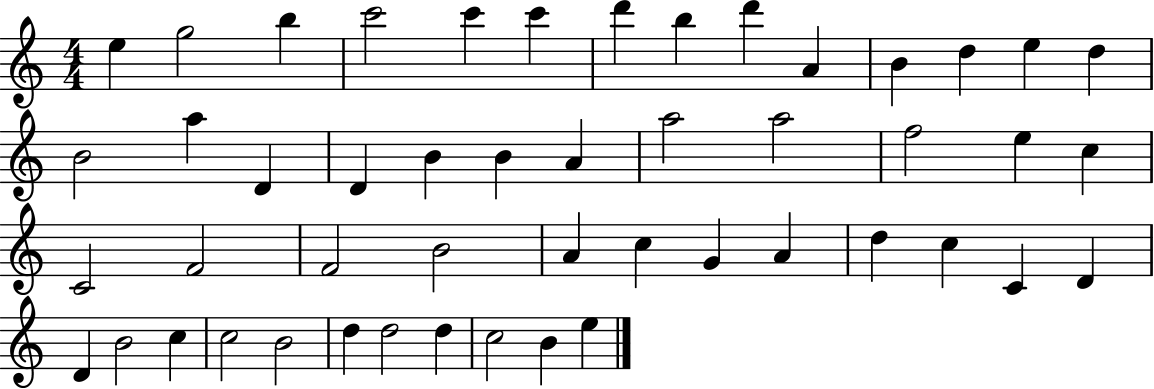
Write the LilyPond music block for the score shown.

{
  \clef treble
  \numericTimeSignature
  \time 4/4
  \key c \major
  e''4 g''2 b''4 | c'''2 c'''4 c'''4 | d'''4 b''4 d'''4 a'4 | b'4 d''4 e''4 d''4 | \break b'2 a''4 d'4 | d'4 b'4 b'4 a'4 | a''2 a''2 | f''2 e''4 c''4 | \break c'2 f'2 | f'2 b'2 | a'4 c''4 g'4 a'4 | d''4 c''4 c'4 d'4 | \break d'4 b'2 c''4 | c''2 b'2 | d''4 d''2 d''4 | c''2 b'4 e''4 | \break \bar "|."
}